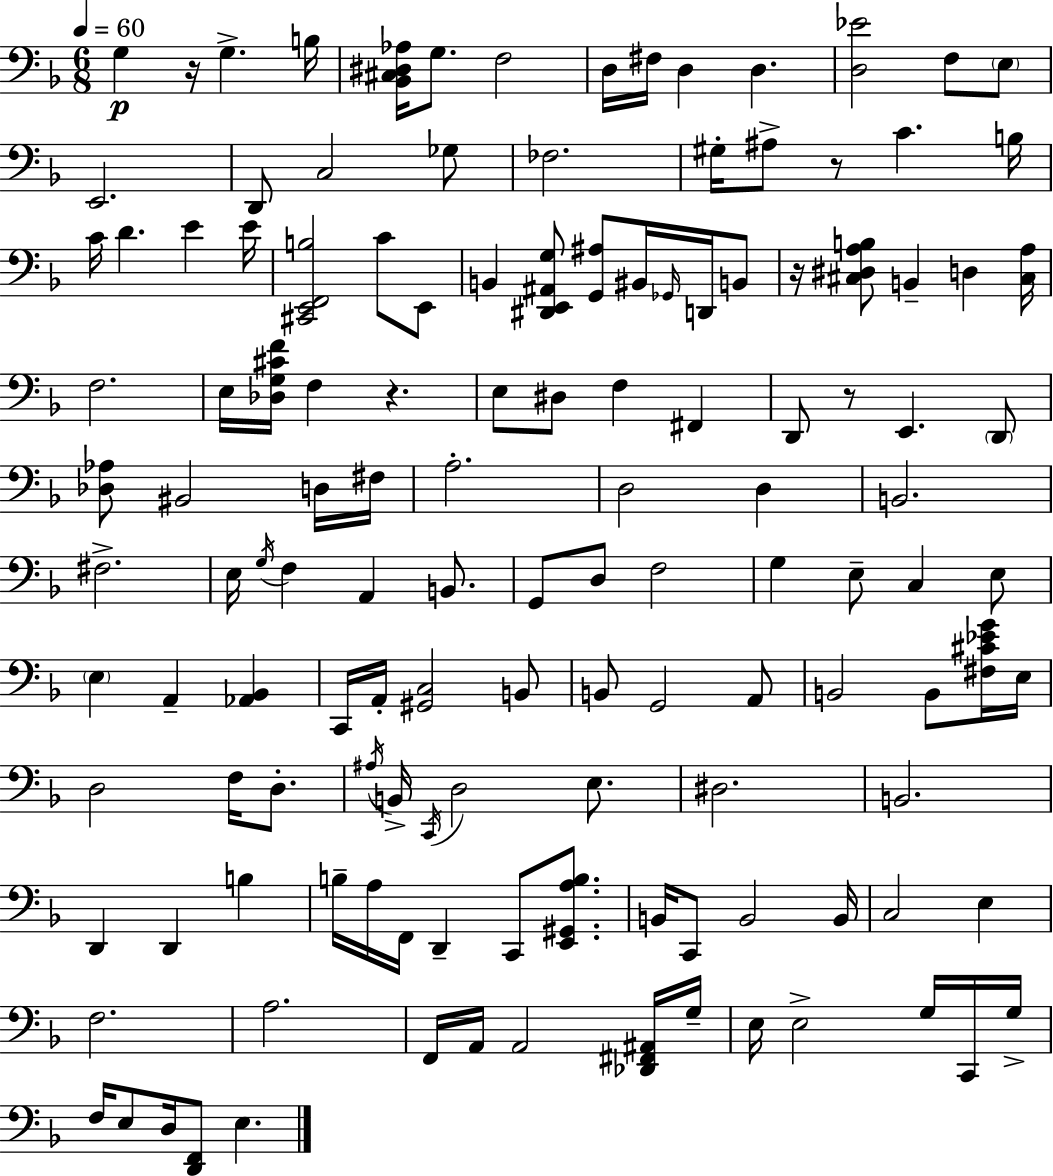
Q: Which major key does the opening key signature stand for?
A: F major